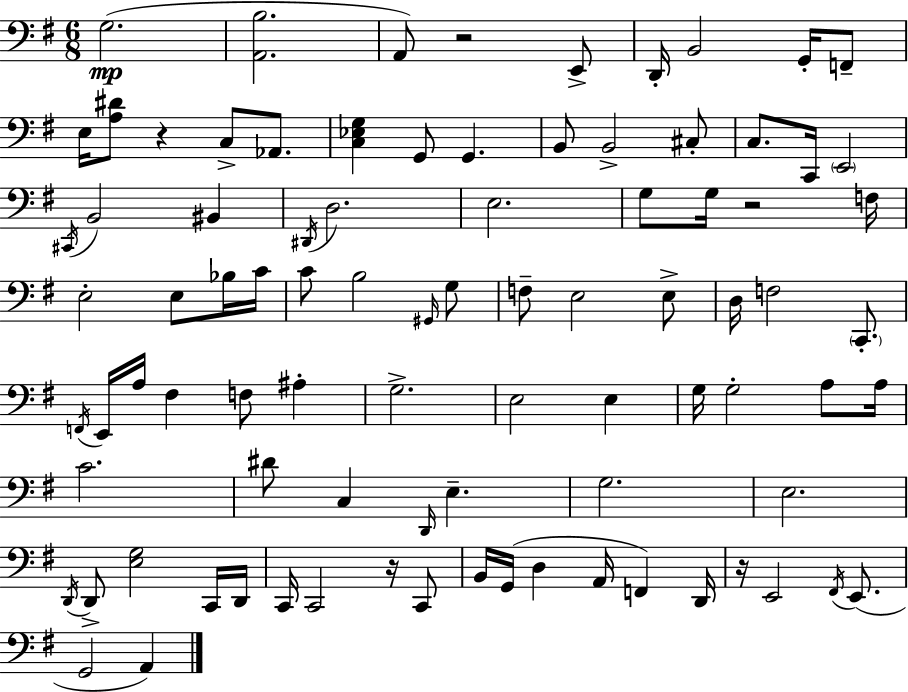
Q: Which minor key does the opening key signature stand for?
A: E minor